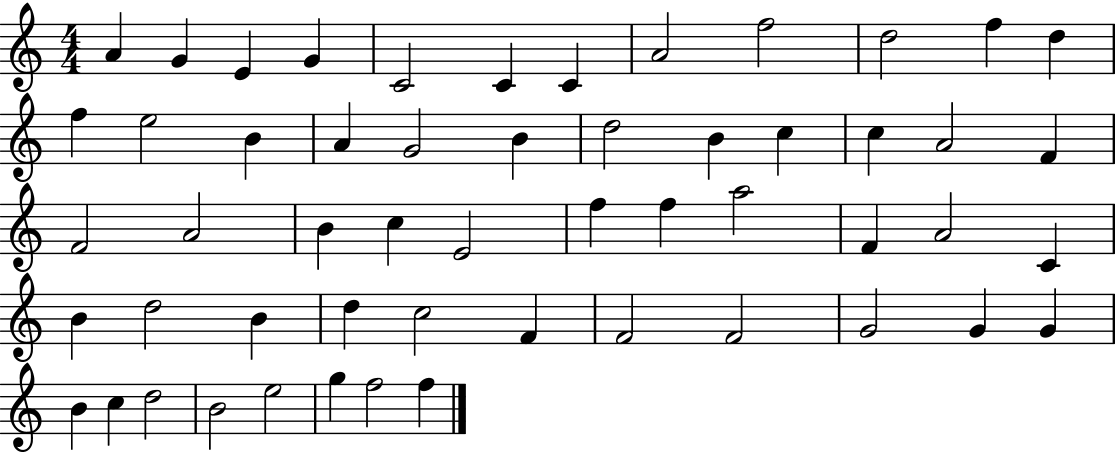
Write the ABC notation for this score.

X:1
T:
M:4/4
L:1/8
K:C
A2 G2 E2 G2 | C4 C2 C2 | A4 f4 | d4 f2 d2 |
f2 e4 B2 | A2 G4 B2 | d4 B2 c2 | c2 A4 F2 |
F4 A4 | B2 c2 E4 | f2 f2 a4 | F2 A4 C2 |
B2 d4 B2 | d2 c4 F2 | F4 F4 | G4 G2 G2 |
B2 c2 d4 | B4 e4 | g2 f4 f2 |]